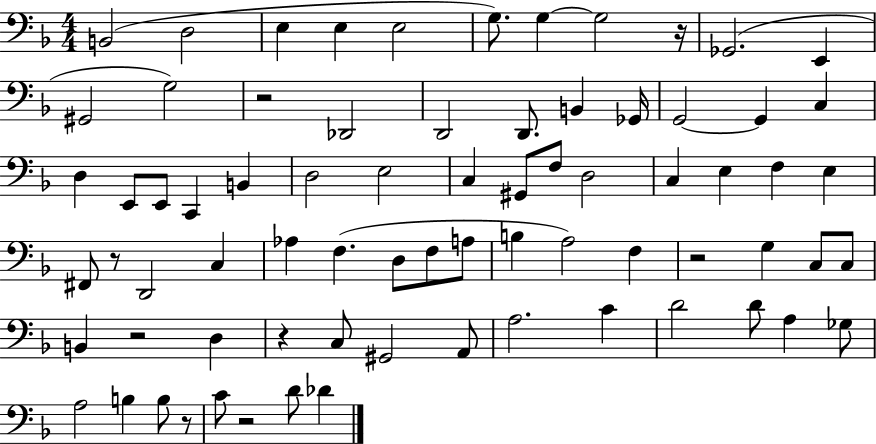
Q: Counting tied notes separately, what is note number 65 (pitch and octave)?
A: D4